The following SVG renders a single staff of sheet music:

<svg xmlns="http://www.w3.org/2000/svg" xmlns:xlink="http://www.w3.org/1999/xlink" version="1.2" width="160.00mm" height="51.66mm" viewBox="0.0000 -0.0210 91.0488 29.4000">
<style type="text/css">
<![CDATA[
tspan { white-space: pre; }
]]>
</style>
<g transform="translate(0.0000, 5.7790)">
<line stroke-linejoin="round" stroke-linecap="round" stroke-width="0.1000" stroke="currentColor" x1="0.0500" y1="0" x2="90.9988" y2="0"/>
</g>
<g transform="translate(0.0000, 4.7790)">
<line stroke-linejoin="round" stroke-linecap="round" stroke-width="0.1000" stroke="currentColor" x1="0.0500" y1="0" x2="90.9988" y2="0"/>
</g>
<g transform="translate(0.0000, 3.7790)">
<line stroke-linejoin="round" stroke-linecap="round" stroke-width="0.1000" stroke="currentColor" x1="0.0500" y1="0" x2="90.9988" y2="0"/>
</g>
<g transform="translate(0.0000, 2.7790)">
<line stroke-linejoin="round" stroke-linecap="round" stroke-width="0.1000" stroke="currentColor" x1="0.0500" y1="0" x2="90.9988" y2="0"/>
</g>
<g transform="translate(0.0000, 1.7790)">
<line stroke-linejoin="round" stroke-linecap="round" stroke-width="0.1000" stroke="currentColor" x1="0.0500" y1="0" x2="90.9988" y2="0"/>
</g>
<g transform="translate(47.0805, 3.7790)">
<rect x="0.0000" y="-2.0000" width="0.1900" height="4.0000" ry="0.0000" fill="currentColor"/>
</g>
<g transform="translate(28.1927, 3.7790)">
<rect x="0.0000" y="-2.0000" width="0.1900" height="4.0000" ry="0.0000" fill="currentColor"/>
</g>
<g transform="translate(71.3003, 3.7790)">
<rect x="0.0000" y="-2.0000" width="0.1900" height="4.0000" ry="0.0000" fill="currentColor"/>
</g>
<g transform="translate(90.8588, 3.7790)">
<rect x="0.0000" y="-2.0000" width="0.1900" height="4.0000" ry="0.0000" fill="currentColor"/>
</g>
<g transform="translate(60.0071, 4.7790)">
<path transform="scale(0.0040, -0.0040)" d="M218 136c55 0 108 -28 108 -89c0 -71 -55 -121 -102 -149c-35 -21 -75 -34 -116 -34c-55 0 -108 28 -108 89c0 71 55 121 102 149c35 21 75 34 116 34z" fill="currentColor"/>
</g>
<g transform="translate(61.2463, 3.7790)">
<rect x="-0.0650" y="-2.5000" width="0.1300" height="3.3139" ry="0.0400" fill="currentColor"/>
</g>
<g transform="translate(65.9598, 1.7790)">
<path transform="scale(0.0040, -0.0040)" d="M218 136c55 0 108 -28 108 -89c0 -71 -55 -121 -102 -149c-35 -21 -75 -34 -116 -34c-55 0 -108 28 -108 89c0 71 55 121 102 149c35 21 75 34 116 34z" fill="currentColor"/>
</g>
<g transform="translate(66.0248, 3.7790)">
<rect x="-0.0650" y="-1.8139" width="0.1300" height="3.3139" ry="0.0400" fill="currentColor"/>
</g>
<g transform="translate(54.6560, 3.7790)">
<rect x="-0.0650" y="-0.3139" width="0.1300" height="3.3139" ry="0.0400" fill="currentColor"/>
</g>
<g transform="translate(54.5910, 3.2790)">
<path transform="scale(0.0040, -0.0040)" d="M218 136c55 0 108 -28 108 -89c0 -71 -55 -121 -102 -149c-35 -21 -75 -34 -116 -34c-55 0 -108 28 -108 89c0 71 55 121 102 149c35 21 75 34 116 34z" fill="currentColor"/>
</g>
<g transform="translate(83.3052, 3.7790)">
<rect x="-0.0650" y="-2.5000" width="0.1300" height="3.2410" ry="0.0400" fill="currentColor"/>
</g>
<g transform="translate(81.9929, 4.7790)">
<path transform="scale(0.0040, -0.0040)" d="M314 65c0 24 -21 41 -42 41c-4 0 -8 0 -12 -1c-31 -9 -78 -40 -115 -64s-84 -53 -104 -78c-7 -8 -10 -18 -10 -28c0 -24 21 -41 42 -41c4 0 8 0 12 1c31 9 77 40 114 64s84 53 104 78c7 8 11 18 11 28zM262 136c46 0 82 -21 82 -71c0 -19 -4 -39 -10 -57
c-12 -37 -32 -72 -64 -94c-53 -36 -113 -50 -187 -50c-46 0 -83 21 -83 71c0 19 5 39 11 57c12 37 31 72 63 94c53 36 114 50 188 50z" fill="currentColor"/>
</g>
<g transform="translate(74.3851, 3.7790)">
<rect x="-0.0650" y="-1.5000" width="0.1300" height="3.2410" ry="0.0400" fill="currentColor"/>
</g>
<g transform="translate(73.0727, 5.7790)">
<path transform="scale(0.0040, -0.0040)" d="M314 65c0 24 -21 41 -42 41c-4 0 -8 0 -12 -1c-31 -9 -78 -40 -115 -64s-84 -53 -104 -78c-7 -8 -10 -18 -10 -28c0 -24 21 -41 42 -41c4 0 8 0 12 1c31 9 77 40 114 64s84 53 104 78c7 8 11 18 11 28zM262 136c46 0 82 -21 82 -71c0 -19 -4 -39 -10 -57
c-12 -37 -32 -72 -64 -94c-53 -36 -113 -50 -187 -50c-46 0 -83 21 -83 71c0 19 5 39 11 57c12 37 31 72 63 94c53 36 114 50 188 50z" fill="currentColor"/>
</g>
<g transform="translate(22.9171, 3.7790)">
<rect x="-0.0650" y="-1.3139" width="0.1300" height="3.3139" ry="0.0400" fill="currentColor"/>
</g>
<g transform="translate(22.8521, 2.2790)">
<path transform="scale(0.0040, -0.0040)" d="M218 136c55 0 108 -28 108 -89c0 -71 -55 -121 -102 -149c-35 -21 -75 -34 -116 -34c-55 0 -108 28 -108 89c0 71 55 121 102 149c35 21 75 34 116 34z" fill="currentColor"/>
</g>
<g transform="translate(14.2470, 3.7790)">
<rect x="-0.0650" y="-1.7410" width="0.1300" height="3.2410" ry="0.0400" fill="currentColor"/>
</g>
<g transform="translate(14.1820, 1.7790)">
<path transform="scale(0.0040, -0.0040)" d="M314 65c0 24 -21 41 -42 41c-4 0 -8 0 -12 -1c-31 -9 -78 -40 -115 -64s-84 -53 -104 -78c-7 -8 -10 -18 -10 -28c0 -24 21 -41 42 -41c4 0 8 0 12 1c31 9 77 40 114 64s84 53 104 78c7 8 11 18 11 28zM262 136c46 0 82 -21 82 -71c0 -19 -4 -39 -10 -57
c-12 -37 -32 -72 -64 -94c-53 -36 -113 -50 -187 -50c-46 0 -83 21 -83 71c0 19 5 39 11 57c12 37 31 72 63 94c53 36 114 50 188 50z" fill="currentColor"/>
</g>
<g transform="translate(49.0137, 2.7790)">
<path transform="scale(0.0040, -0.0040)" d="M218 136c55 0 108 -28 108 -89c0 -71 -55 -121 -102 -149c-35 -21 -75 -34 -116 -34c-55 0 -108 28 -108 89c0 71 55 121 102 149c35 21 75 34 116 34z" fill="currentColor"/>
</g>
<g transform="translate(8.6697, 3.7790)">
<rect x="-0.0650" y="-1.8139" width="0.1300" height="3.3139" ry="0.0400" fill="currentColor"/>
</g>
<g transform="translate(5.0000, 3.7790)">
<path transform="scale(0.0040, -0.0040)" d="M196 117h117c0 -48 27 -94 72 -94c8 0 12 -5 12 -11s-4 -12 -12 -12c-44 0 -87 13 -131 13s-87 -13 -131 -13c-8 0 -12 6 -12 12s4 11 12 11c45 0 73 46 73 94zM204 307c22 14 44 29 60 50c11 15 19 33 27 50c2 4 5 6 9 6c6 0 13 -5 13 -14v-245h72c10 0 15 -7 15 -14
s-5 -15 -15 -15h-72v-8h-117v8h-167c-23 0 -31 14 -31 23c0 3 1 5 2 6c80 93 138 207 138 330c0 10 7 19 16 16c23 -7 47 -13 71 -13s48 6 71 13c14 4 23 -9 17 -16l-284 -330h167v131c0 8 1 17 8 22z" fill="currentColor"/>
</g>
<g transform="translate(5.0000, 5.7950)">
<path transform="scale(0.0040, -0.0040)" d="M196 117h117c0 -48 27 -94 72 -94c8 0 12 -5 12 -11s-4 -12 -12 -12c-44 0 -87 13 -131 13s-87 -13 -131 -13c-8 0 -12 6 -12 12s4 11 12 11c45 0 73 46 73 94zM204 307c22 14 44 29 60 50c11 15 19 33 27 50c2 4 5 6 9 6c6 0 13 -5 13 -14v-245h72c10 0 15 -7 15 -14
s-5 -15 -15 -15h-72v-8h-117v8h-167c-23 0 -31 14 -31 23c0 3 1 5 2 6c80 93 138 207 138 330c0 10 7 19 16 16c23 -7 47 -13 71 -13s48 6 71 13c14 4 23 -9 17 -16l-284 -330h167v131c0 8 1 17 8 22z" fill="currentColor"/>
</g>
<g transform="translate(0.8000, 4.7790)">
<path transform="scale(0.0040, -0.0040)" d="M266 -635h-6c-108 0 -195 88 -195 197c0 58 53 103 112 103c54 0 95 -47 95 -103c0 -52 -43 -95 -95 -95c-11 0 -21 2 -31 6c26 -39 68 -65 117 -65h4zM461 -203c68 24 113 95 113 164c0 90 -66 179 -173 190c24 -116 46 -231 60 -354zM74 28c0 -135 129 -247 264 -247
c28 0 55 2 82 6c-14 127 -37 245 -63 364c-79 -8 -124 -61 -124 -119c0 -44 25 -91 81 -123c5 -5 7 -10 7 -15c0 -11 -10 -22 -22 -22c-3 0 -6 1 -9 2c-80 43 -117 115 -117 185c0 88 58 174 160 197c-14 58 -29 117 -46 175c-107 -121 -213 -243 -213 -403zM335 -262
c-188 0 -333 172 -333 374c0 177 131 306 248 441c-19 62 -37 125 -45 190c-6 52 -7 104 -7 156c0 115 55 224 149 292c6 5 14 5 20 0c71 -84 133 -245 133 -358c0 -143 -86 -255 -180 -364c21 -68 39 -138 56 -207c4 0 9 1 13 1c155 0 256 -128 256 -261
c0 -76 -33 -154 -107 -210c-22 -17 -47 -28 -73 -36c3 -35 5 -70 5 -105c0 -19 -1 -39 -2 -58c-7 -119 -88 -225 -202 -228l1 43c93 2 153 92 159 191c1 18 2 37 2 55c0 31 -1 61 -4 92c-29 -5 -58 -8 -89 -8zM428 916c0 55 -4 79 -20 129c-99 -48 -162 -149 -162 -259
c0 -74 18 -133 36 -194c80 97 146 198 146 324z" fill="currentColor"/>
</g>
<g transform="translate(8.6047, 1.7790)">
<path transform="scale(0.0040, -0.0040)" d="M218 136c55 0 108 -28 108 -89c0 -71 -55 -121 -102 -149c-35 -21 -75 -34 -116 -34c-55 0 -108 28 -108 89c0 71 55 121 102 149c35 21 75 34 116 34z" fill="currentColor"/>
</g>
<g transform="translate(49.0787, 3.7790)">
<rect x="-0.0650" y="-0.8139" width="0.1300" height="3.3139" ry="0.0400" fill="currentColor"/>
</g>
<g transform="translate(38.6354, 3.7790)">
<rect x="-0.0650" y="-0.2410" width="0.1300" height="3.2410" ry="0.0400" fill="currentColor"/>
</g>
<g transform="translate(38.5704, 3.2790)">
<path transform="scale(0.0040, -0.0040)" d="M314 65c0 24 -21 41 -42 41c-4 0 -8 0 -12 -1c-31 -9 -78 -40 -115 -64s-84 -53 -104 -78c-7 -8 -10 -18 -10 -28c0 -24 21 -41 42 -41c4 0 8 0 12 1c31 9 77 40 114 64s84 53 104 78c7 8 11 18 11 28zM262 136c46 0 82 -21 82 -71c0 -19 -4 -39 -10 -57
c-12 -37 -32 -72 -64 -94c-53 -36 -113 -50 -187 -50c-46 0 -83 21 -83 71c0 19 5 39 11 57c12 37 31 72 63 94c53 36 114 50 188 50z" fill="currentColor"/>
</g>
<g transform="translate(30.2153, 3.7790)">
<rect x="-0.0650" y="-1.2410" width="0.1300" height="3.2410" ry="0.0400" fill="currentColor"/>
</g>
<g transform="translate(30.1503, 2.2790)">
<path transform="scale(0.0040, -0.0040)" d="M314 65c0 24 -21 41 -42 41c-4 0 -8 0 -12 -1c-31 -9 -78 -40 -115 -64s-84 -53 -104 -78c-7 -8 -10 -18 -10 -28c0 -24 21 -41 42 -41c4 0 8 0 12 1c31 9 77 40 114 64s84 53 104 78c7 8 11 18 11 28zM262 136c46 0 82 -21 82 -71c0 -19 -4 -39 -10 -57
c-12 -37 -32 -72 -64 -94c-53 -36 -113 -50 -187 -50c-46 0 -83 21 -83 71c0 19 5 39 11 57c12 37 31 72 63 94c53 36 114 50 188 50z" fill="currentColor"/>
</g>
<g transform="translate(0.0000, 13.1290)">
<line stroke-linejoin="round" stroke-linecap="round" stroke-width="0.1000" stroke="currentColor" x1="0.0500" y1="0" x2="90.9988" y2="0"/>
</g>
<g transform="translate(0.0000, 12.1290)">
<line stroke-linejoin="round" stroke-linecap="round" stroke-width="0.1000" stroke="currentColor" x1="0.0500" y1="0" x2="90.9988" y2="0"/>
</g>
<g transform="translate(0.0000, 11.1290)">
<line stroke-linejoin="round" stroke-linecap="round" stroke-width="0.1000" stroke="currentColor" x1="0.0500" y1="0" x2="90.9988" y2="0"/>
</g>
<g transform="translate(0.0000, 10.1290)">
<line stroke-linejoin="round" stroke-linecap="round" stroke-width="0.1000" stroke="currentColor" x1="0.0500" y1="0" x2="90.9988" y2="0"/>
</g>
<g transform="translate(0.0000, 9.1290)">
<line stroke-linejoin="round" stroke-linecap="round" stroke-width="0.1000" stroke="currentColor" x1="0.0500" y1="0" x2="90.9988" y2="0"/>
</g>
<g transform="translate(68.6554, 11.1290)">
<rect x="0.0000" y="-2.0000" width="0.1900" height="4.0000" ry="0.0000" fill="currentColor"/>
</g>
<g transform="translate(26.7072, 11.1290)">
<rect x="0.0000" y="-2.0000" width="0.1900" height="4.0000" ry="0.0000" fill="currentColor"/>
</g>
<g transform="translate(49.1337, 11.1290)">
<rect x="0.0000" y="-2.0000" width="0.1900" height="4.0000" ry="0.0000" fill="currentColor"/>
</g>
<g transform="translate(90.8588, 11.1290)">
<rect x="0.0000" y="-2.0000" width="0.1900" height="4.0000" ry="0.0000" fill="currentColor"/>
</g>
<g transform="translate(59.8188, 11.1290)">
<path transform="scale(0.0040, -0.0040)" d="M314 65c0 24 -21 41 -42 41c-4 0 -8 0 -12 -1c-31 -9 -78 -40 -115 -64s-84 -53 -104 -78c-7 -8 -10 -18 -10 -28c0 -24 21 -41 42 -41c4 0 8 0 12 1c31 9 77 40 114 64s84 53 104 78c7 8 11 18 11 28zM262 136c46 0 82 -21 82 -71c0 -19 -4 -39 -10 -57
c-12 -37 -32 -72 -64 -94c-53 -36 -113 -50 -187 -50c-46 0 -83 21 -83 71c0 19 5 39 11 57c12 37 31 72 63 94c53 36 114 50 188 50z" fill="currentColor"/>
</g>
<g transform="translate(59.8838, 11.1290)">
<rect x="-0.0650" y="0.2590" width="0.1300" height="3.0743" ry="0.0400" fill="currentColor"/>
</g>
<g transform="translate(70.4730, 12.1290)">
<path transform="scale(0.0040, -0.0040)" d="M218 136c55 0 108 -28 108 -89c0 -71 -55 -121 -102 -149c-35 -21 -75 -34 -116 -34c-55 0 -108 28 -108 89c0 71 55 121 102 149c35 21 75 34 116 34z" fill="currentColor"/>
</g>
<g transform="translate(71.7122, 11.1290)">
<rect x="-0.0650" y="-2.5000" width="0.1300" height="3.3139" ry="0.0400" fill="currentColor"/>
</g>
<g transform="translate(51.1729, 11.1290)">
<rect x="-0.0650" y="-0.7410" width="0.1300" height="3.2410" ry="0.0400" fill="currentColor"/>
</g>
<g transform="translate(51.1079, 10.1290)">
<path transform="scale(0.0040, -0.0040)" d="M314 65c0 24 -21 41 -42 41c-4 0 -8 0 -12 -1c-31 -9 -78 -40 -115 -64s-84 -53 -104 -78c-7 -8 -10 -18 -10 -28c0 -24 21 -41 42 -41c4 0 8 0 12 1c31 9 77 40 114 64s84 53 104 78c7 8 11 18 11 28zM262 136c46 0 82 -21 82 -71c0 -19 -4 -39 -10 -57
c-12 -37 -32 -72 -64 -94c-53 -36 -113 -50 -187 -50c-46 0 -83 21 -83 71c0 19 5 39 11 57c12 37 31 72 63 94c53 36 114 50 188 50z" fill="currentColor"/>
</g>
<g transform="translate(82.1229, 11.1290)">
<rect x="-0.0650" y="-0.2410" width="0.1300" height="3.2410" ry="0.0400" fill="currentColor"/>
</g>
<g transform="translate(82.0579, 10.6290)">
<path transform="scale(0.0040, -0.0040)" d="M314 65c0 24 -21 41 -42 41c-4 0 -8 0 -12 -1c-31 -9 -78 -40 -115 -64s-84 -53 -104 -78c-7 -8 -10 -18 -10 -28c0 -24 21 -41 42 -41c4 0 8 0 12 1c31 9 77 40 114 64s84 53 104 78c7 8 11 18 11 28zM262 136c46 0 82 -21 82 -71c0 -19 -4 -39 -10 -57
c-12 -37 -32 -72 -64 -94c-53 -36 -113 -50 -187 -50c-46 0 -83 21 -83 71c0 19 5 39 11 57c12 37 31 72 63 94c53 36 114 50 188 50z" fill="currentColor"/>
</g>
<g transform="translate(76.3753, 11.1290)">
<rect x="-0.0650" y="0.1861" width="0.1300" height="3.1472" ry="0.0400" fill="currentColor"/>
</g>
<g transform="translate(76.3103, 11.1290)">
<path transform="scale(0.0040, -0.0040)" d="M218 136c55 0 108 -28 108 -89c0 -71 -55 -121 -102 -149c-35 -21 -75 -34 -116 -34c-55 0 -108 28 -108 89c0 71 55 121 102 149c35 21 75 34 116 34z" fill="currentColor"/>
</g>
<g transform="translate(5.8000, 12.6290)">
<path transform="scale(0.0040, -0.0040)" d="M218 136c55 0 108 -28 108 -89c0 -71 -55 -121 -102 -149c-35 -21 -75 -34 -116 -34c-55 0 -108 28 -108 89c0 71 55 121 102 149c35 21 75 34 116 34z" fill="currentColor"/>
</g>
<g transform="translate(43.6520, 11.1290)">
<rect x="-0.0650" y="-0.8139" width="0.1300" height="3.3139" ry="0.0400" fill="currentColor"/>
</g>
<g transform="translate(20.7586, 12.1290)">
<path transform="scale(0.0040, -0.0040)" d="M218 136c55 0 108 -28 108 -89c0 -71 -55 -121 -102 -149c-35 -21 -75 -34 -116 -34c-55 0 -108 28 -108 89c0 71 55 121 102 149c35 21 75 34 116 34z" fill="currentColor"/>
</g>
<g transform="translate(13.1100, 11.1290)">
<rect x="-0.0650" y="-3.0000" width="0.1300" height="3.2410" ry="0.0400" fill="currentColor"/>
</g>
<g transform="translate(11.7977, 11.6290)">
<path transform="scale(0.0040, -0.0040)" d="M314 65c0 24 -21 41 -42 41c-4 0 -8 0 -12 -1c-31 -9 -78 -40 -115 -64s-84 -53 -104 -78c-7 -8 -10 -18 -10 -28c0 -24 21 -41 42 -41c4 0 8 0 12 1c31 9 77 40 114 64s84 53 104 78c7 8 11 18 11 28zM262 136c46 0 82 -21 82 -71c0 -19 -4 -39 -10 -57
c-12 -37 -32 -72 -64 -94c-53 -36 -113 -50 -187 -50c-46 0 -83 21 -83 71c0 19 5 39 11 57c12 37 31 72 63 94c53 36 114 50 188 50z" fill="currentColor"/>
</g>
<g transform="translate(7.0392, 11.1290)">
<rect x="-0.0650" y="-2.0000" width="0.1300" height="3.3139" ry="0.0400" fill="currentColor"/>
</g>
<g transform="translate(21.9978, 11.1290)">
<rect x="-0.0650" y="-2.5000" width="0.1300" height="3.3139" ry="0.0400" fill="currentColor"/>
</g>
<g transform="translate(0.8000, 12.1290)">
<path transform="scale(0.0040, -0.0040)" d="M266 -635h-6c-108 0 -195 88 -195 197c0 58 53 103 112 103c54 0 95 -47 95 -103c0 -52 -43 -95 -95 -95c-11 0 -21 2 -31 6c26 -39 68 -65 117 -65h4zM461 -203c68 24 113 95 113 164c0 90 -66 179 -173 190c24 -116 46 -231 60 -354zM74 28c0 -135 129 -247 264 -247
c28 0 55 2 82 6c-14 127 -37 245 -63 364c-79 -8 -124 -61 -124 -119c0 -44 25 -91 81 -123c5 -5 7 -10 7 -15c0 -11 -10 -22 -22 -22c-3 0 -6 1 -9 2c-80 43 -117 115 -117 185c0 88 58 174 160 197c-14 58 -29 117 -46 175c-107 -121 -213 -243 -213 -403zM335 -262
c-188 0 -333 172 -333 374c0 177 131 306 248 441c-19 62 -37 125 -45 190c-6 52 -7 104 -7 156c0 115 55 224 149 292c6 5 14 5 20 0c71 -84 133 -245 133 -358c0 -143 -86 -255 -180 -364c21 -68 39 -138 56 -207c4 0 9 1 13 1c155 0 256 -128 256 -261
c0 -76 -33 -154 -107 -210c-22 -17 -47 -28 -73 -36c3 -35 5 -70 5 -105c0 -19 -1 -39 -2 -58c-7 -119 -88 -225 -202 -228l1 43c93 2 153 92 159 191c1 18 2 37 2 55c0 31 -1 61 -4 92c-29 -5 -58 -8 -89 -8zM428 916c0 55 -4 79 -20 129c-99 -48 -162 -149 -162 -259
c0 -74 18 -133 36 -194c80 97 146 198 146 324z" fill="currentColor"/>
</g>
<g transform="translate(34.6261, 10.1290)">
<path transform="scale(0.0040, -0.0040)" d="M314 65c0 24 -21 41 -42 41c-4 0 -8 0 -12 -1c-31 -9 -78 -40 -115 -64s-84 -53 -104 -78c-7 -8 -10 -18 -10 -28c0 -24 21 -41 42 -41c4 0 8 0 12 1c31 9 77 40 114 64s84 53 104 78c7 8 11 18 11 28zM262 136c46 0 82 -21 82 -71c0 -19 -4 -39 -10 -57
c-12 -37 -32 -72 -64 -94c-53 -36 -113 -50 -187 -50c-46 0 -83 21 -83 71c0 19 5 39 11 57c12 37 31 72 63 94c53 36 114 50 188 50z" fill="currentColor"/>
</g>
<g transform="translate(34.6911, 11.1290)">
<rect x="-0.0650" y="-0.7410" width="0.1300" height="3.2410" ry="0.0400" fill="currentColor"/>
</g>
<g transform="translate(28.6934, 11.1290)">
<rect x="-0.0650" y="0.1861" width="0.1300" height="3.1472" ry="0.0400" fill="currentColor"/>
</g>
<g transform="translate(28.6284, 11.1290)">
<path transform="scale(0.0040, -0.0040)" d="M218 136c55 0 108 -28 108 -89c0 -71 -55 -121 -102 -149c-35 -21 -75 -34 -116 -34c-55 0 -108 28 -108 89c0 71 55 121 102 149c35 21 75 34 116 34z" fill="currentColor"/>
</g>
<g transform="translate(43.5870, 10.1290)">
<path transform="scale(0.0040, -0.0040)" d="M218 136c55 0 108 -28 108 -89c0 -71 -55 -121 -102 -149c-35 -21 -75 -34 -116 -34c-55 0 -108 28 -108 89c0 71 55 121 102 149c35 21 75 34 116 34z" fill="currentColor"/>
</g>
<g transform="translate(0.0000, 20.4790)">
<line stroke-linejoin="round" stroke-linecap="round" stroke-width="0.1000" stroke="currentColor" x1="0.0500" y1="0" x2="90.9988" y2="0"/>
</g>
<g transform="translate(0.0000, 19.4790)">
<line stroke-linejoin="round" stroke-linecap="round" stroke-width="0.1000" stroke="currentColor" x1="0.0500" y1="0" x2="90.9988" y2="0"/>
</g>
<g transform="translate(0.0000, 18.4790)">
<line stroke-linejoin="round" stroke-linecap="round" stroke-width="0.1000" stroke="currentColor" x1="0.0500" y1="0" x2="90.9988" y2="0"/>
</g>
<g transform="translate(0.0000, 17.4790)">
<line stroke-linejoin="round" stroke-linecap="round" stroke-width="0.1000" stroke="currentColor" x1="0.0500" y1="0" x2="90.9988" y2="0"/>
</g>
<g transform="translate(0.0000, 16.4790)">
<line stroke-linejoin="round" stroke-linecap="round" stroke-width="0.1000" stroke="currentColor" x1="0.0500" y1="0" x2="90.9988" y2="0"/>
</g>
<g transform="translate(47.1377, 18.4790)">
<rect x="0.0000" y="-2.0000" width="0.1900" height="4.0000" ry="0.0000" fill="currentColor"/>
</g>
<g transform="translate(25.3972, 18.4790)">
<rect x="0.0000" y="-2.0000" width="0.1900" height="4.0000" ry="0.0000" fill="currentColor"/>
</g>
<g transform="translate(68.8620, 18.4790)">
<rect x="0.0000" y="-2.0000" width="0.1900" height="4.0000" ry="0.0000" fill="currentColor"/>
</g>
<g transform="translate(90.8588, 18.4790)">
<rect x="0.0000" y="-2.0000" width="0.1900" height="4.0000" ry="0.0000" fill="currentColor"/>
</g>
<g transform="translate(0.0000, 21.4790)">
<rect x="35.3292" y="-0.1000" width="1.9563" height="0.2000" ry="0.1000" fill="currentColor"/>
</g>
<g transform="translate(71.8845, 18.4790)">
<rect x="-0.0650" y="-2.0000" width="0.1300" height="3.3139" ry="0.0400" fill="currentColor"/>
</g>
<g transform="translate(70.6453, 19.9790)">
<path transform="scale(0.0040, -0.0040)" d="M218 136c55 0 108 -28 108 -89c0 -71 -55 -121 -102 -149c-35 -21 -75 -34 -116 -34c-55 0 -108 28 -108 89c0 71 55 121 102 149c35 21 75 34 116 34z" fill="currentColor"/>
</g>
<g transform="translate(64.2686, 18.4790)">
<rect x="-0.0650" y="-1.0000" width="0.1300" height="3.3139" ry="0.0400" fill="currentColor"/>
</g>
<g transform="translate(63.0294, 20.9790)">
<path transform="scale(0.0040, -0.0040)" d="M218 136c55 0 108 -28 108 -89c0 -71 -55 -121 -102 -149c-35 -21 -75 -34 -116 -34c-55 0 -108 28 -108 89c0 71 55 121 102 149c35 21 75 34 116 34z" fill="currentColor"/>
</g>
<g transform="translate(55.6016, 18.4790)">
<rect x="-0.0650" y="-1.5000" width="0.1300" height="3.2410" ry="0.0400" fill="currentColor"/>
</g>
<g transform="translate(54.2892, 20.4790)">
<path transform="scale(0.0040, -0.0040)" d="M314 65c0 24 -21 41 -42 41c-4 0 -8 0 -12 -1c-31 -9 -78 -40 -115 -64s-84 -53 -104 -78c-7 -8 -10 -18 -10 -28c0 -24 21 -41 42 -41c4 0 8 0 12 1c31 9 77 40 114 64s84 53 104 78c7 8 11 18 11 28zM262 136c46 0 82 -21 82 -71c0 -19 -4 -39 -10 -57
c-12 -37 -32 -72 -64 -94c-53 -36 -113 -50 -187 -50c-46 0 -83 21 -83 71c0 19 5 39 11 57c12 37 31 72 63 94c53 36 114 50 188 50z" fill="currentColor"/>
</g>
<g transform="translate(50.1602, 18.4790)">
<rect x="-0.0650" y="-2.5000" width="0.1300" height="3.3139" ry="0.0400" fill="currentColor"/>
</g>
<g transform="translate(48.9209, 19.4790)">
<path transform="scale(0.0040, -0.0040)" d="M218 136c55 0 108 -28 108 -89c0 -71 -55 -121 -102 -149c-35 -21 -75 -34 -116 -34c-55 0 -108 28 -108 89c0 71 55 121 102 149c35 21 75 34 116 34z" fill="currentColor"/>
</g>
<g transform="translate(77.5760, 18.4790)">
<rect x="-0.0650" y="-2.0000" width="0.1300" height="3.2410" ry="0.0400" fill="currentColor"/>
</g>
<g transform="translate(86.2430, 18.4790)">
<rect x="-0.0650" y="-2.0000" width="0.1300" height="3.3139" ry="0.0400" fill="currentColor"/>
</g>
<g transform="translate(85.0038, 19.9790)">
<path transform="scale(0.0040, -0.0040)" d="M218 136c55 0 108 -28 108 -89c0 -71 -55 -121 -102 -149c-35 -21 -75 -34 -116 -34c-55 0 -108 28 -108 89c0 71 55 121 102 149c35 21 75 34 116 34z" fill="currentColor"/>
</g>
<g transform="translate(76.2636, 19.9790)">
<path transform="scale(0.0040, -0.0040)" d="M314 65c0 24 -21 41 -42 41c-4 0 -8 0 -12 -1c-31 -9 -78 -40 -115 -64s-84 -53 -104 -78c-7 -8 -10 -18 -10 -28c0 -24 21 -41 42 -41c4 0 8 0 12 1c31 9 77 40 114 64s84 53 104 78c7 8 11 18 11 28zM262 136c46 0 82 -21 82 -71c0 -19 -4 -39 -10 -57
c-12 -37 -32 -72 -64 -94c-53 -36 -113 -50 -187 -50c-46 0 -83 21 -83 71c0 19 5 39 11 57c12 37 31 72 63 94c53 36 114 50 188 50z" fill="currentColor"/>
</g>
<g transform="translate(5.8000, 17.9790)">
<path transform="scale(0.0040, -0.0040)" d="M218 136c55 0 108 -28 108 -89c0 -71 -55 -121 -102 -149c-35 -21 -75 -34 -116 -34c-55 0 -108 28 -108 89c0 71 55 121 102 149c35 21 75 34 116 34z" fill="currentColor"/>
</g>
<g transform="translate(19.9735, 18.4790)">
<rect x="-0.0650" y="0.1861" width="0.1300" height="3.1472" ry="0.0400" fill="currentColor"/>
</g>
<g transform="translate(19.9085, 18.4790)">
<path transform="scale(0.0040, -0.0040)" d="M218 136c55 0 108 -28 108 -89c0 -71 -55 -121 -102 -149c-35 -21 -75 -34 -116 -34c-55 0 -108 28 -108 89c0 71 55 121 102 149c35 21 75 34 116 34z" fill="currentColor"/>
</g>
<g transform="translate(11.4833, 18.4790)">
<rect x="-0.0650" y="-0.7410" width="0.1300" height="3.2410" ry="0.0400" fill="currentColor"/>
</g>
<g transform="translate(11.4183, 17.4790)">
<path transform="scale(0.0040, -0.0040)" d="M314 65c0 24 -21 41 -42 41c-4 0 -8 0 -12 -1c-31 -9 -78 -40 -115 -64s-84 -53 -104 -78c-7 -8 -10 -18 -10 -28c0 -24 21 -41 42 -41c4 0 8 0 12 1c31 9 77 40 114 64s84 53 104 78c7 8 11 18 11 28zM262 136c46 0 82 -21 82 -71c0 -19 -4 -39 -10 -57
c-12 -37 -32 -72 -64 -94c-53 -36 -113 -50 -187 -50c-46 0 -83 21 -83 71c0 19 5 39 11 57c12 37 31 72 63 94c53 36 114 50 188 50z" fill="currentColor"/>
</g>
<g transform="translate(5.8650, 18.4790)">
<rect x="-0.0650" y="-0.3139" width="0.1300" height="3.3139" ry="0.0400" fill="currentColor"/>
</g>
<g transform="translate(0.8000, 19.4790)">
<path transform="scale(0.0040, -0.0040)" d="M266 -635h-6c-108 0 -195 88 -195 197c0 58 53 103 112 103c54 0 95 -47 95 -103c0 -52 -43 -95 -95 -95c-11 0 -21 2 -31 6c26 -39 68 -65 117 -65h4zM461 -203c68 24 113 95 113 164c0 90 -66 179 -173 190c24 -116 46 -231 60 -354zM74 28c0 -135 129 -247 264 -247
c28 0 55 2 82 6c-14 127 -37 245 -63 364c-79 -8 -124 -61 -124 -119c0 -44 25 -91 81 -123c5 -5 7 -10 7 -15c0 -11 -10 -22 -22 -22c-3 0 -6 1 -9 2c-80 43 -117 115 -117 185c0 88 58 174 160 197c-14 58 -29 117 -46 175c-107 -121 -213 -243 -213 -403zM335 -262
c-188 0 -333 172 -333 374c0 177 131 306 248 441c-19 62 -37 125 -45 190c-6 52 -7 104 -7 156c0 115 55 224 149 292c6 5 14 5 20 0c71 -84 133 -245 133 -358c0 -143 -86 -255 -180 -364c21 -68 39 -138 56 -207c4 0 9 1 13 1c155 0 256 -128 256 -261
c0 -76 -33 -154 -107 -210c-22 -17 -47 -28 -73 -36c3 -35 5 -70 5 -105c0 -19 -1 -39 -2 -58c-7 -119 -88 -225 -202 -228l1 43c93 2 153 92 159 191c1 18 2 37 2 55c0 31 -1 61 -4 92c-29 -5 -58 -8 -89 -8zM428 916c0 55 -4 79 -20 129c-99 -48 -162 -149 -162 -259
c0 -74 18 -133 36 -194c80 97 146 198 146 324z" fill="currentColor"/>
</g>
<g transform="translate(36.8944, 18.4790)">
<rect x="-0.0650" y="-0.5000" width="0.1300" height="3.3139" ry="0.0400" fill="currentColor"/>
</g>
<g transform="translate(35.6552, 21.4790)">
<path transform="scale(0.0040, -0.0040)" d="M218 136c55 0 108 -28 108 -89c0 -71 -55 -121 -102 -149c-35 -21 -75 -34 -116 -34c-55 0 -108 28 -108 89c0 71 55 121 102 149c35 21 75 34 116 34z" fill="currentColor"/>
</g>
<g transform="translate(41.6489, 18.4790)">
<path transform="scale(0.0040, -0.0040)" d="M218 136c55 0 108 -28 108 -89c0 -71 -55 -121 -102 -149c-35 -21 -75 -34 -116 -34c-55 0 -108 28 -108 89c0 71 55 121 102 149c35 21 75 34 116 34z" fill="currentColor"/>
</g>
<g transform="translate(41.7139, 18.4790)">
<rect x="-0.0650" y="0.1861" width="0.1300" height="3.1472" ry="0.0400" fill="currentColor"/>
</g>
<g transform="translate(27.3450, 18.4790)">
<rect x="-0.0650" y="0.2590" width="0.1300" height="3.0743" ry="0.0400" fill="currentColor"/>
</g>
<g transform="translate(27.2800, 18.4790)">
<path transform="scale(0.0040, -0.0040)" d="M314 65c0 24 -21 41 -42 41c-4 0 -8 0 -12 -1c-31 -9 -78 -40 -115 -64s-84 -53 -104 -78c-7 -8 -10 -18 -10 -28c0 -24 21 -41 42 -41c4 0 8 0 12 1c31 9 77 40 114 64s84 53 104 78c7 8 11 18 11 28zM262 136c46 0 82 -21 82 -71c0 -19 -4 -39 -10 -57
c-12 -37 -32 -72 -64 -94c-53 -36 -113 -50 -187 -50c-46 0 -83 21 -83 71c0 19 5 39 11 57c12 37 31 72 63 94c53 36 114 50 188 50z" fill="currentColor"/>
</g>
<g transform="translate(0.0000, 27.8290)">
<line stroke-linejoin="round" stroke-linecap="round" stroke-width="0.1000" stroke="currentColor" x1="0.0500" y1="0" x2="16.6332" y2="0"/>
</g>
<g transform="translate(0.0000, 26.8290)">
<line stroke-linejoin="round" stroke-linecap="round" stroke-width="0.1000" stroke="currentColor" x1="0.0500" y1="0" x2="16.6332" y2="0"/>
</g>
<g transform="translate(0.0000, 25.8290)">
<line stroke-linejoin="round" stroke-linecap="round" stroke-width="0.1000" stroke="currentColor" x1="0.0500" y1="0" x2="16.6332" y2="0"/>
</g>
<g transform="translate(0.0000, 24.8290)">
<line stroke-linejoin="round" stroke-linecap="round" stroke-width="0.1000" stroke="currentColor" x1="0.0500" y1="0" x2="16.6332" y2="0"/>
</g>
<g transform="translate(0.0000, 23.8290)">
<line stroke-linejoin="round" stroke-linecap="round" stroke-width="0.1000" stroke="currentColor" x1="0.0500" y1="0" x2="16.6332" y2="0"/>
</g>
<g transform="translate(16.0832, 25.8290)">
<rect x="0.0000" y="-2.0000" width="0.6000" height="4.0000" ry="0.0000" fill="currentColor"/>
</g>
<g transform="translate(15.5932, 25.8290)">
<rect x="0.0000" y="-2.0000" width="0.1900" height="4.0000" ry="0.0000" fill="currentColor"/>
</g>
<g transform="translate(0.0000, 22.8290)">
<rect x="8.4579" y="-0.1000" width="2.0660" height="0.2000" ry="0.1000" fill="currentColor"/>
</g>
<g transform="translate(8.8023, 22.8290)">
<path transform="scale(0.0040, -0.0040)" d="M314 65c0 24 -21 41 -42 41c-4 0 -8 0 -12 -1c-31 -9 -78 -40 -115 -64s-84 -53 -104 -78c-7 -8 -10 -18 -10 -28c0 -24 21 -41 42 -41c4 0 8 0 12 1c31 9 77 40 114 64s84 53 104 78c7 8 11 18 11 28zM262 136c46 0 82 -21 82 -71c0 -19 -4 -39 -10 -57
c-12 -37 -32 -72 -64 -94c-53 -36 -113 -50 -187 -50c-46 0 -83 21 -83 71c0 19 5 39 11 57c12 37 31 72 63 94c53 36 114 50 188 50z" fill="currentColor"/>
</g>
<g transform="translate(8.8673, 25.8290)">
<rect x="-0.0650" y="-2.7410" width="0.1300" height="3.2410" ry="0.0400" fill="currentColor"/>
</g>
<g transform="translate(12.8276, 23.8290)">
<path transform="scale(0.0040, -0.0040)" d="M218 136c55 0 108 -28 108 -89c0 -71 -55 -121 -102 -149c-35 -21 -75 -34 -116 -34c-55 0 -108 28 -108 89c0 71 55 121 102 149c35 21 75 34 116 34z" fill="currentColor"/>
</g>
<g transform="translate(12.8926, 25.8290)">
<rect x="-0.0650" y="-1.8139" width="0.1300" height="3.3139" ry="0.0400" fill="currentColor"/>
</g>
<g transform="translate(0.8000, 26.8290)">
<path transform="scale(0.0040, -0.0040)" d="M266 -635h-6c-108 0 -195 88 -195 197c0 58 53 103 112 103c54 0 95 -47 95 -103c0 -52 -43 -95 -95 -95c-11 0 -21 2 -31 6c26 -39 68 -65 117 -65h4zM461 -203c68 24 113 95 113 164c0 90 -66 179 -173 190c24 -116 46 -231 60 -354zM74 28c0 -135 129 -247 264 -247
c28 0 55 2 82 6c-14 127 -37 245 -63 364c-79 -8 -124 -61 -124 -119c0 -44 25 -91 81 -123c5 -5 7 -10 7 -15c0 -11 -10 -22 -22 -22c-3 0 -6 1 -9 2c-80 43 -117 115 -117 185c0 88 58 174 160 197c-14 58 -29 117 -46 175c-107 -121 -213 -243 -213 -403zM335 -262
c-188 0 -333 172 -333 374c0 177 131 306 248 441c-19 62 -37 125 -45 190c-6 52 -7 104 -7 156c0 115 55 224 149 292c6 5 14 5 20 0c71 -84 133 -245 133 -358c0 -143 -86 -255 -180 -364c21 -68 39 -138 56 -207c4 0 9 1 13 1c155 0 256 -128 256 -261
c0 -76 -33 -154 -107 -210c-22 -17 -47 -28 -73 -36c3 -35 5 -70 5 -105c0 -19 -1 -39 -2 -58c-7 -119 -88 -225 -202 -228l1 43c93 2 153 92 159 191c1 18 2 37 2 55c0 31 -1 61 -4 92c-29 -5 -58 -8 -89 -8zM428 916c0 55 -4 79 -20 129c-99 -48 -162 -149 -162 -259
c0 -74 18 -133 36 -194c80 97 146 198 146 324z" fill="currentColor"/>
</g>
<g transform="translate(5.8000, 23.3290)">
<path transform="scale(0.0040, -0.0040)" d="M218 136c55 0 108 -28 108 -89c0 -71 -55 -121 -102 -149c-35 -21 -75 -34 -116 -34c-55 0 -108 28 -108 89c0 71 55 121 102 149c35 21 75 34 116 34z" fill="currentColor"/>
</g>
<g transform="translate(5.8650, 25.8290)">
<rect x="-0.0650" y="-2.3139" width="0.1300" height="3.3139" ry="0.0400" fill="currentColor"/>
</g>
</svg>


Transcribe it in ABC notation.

X:1
T:
M:4/4
L:1/8
K:C
f2 f4 e2 | e4 c4 | d2 c2 G2 f2 | E4 G4 |
F2 A4 G2 | B2 d4 d2 | d4 B4 | G2 B2 c4 |
c2 d4 B2 | B4 C2 B2 | G2 E4 D2 | F2 F4 F2 |
g2 a4 f2 |]